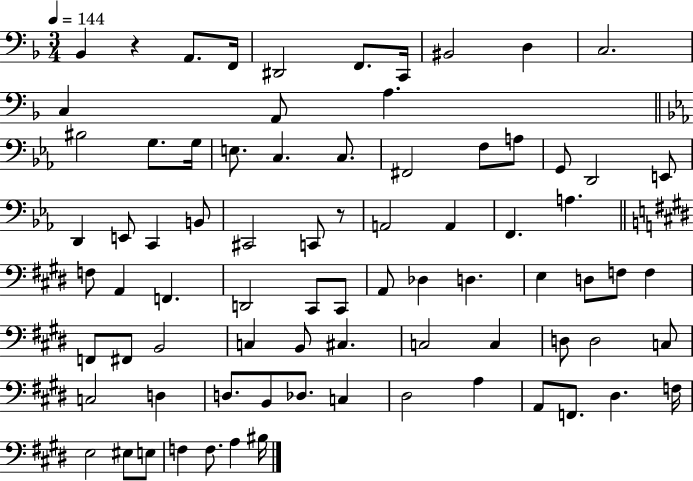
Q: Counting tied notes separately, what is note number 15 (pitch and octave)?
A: G3